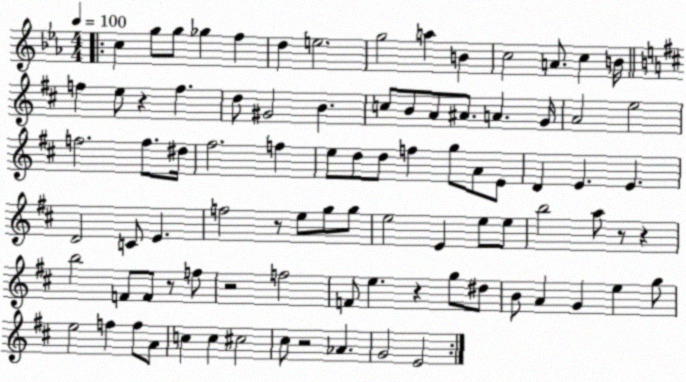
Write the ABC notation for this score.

X:1
T:
M:4/4
L:1/8
Q:1/4=100
K:Eb
|: c2 g g _g2 f2 | d2 =e6 | g4 =a2 =B2 | c4 =A3/2 c2 =B/2 ||
K:D
=f2 e z2 =f3 | d ^G4 B3 | =c B A ^A3/2 =A3 G/2 | A4 e4 |
=f6 =f3/2 ^d/2 | f6 =f2 | e d d =f2 g A E | D2 E3 E3 |
D4 =C E3 | =f4 z e g g | e4 E2 e e | b4 a z z2 |
b4 =F =F z =f | z4 =f4 | =F e3 z2 g ^d | B A2 G2 e2 g |
e4 =f2 =f A | =c2 =c2 ^c4 | c z4 _A3 | G4 E4 :|